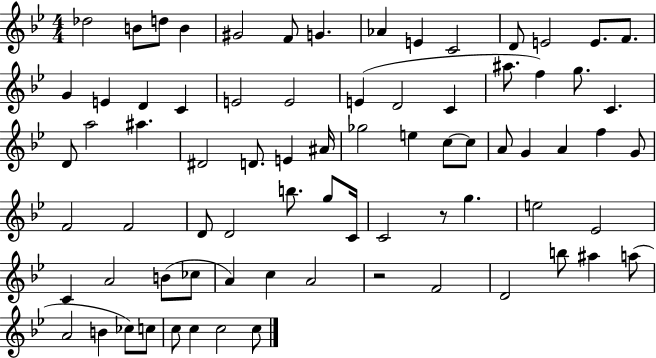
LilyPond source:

{
  \clef treble
  \numericTimeSignature
  \time 4/4
  \key bes \major
  des''2 b'8 d''8 b'4 | gis'2 f'8 g'4. | aes'4 e'4 c'2 | d'8 e'2 e'8. f'8. | \break g'4 e'4 d'4 c'4 | e'2 e'2 | e'4( d'2 c'4 | ais''8. f''4) g''8. c'4. | \break d'8 a''2 ais''4. | dis'2 d'8. e'4 ais'16 | ges''2 e''4 c''8~ c''8 | a'8 g'4 a'4 f''4 g'8 | \break f'2 f'2 | d'8 d'2 b''8. g''8 c'16 | c'2 r8 g''4. | e''2 ees'2 | \break c'4 a'2 b'8( ces''8 | a'4) c''4 a'2 | r2 f'2 | d'2 b''8 ais''4 a''8( | \break a'2 b'4 ces''8) c''8 | c''8 c''4 c''2 c''8 | \bar "|."
}